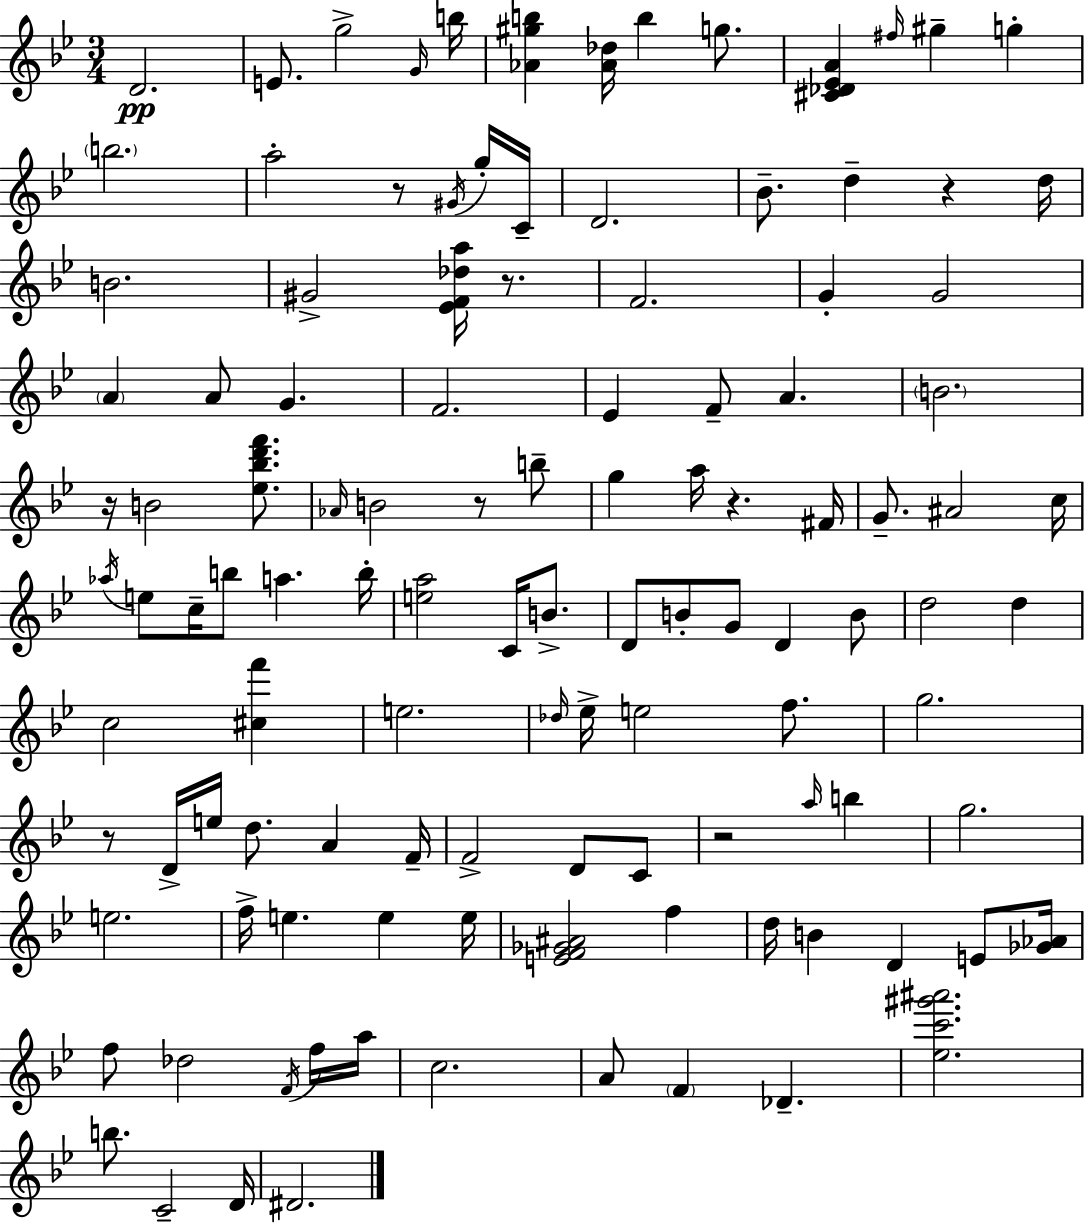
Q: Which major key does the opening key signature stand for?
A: Bb major